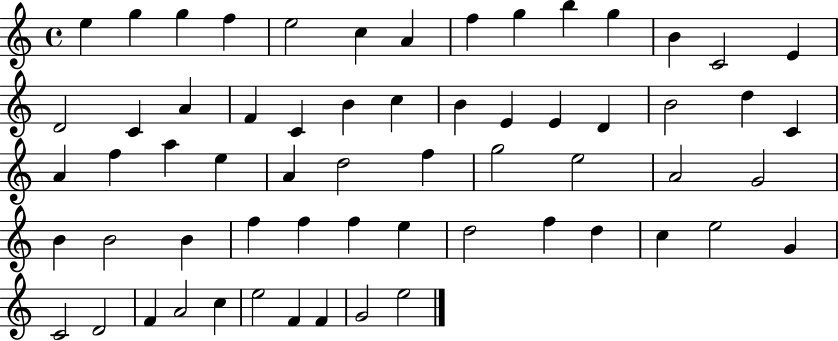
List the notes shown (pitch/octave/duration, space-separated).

E5/q G5/q G5/q F5/q E5/h C5/q A4/q F5/q G5/q B5/q G5/q B4/q C4/h E4/q D4/h C4/q A4/q F4/q C4/q B4/q C5/q B4/q E4/q E4/q D4/q B4/h D5/q C4/q A4/q F5/q A5/q E5/q A4/q D5/h F5/q G5/h E5/h A4/h G4/h B4/q B4/h B4/q F5/q F5/q F5/q E5/q D5/h F5/q D5/q C5/q E5/h G4/q C4/h D4/h F4/q A4/h C5/q E5/h F4/q F4/q G4/h E5/h